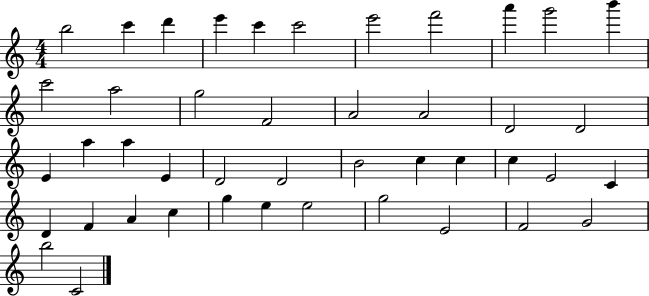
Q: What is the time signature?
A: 4/4